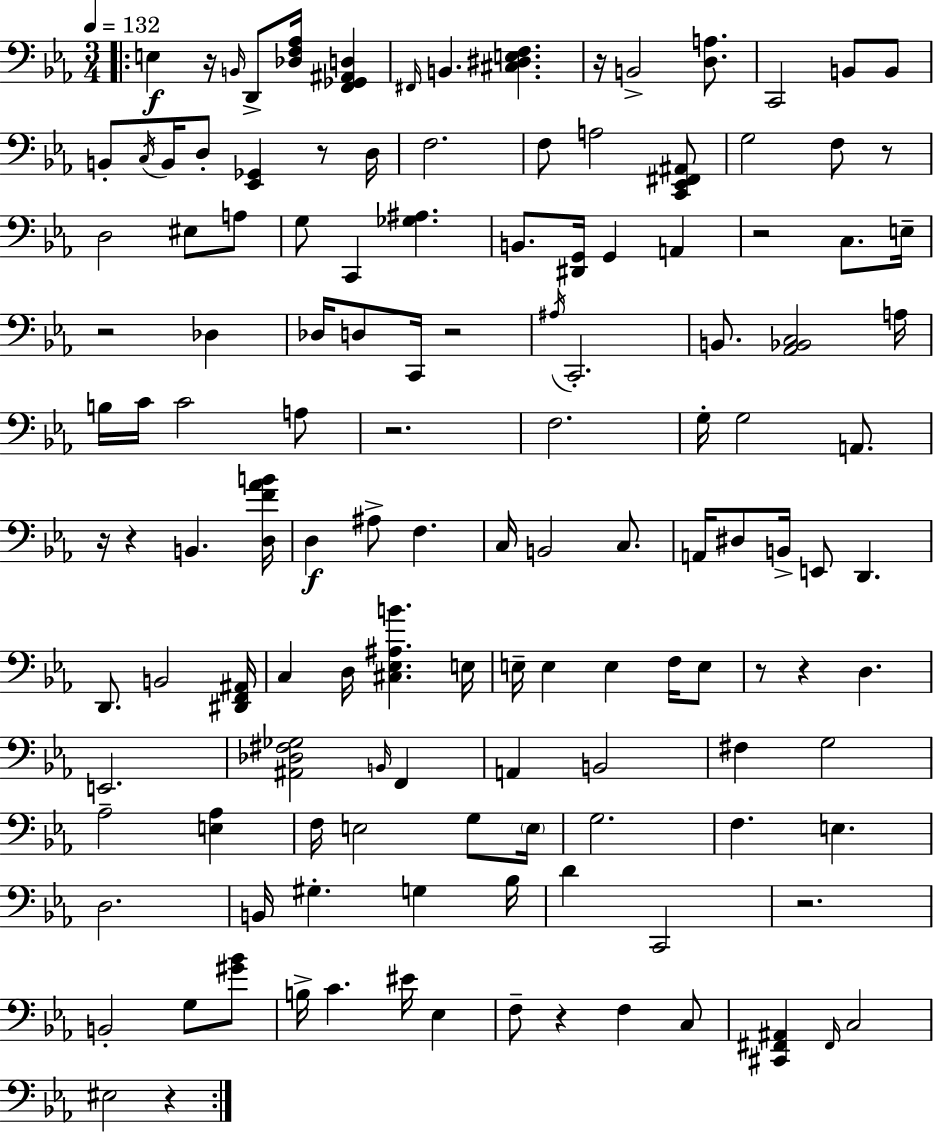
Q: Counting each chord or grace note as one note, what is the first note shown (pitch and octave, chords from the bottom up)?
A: E3